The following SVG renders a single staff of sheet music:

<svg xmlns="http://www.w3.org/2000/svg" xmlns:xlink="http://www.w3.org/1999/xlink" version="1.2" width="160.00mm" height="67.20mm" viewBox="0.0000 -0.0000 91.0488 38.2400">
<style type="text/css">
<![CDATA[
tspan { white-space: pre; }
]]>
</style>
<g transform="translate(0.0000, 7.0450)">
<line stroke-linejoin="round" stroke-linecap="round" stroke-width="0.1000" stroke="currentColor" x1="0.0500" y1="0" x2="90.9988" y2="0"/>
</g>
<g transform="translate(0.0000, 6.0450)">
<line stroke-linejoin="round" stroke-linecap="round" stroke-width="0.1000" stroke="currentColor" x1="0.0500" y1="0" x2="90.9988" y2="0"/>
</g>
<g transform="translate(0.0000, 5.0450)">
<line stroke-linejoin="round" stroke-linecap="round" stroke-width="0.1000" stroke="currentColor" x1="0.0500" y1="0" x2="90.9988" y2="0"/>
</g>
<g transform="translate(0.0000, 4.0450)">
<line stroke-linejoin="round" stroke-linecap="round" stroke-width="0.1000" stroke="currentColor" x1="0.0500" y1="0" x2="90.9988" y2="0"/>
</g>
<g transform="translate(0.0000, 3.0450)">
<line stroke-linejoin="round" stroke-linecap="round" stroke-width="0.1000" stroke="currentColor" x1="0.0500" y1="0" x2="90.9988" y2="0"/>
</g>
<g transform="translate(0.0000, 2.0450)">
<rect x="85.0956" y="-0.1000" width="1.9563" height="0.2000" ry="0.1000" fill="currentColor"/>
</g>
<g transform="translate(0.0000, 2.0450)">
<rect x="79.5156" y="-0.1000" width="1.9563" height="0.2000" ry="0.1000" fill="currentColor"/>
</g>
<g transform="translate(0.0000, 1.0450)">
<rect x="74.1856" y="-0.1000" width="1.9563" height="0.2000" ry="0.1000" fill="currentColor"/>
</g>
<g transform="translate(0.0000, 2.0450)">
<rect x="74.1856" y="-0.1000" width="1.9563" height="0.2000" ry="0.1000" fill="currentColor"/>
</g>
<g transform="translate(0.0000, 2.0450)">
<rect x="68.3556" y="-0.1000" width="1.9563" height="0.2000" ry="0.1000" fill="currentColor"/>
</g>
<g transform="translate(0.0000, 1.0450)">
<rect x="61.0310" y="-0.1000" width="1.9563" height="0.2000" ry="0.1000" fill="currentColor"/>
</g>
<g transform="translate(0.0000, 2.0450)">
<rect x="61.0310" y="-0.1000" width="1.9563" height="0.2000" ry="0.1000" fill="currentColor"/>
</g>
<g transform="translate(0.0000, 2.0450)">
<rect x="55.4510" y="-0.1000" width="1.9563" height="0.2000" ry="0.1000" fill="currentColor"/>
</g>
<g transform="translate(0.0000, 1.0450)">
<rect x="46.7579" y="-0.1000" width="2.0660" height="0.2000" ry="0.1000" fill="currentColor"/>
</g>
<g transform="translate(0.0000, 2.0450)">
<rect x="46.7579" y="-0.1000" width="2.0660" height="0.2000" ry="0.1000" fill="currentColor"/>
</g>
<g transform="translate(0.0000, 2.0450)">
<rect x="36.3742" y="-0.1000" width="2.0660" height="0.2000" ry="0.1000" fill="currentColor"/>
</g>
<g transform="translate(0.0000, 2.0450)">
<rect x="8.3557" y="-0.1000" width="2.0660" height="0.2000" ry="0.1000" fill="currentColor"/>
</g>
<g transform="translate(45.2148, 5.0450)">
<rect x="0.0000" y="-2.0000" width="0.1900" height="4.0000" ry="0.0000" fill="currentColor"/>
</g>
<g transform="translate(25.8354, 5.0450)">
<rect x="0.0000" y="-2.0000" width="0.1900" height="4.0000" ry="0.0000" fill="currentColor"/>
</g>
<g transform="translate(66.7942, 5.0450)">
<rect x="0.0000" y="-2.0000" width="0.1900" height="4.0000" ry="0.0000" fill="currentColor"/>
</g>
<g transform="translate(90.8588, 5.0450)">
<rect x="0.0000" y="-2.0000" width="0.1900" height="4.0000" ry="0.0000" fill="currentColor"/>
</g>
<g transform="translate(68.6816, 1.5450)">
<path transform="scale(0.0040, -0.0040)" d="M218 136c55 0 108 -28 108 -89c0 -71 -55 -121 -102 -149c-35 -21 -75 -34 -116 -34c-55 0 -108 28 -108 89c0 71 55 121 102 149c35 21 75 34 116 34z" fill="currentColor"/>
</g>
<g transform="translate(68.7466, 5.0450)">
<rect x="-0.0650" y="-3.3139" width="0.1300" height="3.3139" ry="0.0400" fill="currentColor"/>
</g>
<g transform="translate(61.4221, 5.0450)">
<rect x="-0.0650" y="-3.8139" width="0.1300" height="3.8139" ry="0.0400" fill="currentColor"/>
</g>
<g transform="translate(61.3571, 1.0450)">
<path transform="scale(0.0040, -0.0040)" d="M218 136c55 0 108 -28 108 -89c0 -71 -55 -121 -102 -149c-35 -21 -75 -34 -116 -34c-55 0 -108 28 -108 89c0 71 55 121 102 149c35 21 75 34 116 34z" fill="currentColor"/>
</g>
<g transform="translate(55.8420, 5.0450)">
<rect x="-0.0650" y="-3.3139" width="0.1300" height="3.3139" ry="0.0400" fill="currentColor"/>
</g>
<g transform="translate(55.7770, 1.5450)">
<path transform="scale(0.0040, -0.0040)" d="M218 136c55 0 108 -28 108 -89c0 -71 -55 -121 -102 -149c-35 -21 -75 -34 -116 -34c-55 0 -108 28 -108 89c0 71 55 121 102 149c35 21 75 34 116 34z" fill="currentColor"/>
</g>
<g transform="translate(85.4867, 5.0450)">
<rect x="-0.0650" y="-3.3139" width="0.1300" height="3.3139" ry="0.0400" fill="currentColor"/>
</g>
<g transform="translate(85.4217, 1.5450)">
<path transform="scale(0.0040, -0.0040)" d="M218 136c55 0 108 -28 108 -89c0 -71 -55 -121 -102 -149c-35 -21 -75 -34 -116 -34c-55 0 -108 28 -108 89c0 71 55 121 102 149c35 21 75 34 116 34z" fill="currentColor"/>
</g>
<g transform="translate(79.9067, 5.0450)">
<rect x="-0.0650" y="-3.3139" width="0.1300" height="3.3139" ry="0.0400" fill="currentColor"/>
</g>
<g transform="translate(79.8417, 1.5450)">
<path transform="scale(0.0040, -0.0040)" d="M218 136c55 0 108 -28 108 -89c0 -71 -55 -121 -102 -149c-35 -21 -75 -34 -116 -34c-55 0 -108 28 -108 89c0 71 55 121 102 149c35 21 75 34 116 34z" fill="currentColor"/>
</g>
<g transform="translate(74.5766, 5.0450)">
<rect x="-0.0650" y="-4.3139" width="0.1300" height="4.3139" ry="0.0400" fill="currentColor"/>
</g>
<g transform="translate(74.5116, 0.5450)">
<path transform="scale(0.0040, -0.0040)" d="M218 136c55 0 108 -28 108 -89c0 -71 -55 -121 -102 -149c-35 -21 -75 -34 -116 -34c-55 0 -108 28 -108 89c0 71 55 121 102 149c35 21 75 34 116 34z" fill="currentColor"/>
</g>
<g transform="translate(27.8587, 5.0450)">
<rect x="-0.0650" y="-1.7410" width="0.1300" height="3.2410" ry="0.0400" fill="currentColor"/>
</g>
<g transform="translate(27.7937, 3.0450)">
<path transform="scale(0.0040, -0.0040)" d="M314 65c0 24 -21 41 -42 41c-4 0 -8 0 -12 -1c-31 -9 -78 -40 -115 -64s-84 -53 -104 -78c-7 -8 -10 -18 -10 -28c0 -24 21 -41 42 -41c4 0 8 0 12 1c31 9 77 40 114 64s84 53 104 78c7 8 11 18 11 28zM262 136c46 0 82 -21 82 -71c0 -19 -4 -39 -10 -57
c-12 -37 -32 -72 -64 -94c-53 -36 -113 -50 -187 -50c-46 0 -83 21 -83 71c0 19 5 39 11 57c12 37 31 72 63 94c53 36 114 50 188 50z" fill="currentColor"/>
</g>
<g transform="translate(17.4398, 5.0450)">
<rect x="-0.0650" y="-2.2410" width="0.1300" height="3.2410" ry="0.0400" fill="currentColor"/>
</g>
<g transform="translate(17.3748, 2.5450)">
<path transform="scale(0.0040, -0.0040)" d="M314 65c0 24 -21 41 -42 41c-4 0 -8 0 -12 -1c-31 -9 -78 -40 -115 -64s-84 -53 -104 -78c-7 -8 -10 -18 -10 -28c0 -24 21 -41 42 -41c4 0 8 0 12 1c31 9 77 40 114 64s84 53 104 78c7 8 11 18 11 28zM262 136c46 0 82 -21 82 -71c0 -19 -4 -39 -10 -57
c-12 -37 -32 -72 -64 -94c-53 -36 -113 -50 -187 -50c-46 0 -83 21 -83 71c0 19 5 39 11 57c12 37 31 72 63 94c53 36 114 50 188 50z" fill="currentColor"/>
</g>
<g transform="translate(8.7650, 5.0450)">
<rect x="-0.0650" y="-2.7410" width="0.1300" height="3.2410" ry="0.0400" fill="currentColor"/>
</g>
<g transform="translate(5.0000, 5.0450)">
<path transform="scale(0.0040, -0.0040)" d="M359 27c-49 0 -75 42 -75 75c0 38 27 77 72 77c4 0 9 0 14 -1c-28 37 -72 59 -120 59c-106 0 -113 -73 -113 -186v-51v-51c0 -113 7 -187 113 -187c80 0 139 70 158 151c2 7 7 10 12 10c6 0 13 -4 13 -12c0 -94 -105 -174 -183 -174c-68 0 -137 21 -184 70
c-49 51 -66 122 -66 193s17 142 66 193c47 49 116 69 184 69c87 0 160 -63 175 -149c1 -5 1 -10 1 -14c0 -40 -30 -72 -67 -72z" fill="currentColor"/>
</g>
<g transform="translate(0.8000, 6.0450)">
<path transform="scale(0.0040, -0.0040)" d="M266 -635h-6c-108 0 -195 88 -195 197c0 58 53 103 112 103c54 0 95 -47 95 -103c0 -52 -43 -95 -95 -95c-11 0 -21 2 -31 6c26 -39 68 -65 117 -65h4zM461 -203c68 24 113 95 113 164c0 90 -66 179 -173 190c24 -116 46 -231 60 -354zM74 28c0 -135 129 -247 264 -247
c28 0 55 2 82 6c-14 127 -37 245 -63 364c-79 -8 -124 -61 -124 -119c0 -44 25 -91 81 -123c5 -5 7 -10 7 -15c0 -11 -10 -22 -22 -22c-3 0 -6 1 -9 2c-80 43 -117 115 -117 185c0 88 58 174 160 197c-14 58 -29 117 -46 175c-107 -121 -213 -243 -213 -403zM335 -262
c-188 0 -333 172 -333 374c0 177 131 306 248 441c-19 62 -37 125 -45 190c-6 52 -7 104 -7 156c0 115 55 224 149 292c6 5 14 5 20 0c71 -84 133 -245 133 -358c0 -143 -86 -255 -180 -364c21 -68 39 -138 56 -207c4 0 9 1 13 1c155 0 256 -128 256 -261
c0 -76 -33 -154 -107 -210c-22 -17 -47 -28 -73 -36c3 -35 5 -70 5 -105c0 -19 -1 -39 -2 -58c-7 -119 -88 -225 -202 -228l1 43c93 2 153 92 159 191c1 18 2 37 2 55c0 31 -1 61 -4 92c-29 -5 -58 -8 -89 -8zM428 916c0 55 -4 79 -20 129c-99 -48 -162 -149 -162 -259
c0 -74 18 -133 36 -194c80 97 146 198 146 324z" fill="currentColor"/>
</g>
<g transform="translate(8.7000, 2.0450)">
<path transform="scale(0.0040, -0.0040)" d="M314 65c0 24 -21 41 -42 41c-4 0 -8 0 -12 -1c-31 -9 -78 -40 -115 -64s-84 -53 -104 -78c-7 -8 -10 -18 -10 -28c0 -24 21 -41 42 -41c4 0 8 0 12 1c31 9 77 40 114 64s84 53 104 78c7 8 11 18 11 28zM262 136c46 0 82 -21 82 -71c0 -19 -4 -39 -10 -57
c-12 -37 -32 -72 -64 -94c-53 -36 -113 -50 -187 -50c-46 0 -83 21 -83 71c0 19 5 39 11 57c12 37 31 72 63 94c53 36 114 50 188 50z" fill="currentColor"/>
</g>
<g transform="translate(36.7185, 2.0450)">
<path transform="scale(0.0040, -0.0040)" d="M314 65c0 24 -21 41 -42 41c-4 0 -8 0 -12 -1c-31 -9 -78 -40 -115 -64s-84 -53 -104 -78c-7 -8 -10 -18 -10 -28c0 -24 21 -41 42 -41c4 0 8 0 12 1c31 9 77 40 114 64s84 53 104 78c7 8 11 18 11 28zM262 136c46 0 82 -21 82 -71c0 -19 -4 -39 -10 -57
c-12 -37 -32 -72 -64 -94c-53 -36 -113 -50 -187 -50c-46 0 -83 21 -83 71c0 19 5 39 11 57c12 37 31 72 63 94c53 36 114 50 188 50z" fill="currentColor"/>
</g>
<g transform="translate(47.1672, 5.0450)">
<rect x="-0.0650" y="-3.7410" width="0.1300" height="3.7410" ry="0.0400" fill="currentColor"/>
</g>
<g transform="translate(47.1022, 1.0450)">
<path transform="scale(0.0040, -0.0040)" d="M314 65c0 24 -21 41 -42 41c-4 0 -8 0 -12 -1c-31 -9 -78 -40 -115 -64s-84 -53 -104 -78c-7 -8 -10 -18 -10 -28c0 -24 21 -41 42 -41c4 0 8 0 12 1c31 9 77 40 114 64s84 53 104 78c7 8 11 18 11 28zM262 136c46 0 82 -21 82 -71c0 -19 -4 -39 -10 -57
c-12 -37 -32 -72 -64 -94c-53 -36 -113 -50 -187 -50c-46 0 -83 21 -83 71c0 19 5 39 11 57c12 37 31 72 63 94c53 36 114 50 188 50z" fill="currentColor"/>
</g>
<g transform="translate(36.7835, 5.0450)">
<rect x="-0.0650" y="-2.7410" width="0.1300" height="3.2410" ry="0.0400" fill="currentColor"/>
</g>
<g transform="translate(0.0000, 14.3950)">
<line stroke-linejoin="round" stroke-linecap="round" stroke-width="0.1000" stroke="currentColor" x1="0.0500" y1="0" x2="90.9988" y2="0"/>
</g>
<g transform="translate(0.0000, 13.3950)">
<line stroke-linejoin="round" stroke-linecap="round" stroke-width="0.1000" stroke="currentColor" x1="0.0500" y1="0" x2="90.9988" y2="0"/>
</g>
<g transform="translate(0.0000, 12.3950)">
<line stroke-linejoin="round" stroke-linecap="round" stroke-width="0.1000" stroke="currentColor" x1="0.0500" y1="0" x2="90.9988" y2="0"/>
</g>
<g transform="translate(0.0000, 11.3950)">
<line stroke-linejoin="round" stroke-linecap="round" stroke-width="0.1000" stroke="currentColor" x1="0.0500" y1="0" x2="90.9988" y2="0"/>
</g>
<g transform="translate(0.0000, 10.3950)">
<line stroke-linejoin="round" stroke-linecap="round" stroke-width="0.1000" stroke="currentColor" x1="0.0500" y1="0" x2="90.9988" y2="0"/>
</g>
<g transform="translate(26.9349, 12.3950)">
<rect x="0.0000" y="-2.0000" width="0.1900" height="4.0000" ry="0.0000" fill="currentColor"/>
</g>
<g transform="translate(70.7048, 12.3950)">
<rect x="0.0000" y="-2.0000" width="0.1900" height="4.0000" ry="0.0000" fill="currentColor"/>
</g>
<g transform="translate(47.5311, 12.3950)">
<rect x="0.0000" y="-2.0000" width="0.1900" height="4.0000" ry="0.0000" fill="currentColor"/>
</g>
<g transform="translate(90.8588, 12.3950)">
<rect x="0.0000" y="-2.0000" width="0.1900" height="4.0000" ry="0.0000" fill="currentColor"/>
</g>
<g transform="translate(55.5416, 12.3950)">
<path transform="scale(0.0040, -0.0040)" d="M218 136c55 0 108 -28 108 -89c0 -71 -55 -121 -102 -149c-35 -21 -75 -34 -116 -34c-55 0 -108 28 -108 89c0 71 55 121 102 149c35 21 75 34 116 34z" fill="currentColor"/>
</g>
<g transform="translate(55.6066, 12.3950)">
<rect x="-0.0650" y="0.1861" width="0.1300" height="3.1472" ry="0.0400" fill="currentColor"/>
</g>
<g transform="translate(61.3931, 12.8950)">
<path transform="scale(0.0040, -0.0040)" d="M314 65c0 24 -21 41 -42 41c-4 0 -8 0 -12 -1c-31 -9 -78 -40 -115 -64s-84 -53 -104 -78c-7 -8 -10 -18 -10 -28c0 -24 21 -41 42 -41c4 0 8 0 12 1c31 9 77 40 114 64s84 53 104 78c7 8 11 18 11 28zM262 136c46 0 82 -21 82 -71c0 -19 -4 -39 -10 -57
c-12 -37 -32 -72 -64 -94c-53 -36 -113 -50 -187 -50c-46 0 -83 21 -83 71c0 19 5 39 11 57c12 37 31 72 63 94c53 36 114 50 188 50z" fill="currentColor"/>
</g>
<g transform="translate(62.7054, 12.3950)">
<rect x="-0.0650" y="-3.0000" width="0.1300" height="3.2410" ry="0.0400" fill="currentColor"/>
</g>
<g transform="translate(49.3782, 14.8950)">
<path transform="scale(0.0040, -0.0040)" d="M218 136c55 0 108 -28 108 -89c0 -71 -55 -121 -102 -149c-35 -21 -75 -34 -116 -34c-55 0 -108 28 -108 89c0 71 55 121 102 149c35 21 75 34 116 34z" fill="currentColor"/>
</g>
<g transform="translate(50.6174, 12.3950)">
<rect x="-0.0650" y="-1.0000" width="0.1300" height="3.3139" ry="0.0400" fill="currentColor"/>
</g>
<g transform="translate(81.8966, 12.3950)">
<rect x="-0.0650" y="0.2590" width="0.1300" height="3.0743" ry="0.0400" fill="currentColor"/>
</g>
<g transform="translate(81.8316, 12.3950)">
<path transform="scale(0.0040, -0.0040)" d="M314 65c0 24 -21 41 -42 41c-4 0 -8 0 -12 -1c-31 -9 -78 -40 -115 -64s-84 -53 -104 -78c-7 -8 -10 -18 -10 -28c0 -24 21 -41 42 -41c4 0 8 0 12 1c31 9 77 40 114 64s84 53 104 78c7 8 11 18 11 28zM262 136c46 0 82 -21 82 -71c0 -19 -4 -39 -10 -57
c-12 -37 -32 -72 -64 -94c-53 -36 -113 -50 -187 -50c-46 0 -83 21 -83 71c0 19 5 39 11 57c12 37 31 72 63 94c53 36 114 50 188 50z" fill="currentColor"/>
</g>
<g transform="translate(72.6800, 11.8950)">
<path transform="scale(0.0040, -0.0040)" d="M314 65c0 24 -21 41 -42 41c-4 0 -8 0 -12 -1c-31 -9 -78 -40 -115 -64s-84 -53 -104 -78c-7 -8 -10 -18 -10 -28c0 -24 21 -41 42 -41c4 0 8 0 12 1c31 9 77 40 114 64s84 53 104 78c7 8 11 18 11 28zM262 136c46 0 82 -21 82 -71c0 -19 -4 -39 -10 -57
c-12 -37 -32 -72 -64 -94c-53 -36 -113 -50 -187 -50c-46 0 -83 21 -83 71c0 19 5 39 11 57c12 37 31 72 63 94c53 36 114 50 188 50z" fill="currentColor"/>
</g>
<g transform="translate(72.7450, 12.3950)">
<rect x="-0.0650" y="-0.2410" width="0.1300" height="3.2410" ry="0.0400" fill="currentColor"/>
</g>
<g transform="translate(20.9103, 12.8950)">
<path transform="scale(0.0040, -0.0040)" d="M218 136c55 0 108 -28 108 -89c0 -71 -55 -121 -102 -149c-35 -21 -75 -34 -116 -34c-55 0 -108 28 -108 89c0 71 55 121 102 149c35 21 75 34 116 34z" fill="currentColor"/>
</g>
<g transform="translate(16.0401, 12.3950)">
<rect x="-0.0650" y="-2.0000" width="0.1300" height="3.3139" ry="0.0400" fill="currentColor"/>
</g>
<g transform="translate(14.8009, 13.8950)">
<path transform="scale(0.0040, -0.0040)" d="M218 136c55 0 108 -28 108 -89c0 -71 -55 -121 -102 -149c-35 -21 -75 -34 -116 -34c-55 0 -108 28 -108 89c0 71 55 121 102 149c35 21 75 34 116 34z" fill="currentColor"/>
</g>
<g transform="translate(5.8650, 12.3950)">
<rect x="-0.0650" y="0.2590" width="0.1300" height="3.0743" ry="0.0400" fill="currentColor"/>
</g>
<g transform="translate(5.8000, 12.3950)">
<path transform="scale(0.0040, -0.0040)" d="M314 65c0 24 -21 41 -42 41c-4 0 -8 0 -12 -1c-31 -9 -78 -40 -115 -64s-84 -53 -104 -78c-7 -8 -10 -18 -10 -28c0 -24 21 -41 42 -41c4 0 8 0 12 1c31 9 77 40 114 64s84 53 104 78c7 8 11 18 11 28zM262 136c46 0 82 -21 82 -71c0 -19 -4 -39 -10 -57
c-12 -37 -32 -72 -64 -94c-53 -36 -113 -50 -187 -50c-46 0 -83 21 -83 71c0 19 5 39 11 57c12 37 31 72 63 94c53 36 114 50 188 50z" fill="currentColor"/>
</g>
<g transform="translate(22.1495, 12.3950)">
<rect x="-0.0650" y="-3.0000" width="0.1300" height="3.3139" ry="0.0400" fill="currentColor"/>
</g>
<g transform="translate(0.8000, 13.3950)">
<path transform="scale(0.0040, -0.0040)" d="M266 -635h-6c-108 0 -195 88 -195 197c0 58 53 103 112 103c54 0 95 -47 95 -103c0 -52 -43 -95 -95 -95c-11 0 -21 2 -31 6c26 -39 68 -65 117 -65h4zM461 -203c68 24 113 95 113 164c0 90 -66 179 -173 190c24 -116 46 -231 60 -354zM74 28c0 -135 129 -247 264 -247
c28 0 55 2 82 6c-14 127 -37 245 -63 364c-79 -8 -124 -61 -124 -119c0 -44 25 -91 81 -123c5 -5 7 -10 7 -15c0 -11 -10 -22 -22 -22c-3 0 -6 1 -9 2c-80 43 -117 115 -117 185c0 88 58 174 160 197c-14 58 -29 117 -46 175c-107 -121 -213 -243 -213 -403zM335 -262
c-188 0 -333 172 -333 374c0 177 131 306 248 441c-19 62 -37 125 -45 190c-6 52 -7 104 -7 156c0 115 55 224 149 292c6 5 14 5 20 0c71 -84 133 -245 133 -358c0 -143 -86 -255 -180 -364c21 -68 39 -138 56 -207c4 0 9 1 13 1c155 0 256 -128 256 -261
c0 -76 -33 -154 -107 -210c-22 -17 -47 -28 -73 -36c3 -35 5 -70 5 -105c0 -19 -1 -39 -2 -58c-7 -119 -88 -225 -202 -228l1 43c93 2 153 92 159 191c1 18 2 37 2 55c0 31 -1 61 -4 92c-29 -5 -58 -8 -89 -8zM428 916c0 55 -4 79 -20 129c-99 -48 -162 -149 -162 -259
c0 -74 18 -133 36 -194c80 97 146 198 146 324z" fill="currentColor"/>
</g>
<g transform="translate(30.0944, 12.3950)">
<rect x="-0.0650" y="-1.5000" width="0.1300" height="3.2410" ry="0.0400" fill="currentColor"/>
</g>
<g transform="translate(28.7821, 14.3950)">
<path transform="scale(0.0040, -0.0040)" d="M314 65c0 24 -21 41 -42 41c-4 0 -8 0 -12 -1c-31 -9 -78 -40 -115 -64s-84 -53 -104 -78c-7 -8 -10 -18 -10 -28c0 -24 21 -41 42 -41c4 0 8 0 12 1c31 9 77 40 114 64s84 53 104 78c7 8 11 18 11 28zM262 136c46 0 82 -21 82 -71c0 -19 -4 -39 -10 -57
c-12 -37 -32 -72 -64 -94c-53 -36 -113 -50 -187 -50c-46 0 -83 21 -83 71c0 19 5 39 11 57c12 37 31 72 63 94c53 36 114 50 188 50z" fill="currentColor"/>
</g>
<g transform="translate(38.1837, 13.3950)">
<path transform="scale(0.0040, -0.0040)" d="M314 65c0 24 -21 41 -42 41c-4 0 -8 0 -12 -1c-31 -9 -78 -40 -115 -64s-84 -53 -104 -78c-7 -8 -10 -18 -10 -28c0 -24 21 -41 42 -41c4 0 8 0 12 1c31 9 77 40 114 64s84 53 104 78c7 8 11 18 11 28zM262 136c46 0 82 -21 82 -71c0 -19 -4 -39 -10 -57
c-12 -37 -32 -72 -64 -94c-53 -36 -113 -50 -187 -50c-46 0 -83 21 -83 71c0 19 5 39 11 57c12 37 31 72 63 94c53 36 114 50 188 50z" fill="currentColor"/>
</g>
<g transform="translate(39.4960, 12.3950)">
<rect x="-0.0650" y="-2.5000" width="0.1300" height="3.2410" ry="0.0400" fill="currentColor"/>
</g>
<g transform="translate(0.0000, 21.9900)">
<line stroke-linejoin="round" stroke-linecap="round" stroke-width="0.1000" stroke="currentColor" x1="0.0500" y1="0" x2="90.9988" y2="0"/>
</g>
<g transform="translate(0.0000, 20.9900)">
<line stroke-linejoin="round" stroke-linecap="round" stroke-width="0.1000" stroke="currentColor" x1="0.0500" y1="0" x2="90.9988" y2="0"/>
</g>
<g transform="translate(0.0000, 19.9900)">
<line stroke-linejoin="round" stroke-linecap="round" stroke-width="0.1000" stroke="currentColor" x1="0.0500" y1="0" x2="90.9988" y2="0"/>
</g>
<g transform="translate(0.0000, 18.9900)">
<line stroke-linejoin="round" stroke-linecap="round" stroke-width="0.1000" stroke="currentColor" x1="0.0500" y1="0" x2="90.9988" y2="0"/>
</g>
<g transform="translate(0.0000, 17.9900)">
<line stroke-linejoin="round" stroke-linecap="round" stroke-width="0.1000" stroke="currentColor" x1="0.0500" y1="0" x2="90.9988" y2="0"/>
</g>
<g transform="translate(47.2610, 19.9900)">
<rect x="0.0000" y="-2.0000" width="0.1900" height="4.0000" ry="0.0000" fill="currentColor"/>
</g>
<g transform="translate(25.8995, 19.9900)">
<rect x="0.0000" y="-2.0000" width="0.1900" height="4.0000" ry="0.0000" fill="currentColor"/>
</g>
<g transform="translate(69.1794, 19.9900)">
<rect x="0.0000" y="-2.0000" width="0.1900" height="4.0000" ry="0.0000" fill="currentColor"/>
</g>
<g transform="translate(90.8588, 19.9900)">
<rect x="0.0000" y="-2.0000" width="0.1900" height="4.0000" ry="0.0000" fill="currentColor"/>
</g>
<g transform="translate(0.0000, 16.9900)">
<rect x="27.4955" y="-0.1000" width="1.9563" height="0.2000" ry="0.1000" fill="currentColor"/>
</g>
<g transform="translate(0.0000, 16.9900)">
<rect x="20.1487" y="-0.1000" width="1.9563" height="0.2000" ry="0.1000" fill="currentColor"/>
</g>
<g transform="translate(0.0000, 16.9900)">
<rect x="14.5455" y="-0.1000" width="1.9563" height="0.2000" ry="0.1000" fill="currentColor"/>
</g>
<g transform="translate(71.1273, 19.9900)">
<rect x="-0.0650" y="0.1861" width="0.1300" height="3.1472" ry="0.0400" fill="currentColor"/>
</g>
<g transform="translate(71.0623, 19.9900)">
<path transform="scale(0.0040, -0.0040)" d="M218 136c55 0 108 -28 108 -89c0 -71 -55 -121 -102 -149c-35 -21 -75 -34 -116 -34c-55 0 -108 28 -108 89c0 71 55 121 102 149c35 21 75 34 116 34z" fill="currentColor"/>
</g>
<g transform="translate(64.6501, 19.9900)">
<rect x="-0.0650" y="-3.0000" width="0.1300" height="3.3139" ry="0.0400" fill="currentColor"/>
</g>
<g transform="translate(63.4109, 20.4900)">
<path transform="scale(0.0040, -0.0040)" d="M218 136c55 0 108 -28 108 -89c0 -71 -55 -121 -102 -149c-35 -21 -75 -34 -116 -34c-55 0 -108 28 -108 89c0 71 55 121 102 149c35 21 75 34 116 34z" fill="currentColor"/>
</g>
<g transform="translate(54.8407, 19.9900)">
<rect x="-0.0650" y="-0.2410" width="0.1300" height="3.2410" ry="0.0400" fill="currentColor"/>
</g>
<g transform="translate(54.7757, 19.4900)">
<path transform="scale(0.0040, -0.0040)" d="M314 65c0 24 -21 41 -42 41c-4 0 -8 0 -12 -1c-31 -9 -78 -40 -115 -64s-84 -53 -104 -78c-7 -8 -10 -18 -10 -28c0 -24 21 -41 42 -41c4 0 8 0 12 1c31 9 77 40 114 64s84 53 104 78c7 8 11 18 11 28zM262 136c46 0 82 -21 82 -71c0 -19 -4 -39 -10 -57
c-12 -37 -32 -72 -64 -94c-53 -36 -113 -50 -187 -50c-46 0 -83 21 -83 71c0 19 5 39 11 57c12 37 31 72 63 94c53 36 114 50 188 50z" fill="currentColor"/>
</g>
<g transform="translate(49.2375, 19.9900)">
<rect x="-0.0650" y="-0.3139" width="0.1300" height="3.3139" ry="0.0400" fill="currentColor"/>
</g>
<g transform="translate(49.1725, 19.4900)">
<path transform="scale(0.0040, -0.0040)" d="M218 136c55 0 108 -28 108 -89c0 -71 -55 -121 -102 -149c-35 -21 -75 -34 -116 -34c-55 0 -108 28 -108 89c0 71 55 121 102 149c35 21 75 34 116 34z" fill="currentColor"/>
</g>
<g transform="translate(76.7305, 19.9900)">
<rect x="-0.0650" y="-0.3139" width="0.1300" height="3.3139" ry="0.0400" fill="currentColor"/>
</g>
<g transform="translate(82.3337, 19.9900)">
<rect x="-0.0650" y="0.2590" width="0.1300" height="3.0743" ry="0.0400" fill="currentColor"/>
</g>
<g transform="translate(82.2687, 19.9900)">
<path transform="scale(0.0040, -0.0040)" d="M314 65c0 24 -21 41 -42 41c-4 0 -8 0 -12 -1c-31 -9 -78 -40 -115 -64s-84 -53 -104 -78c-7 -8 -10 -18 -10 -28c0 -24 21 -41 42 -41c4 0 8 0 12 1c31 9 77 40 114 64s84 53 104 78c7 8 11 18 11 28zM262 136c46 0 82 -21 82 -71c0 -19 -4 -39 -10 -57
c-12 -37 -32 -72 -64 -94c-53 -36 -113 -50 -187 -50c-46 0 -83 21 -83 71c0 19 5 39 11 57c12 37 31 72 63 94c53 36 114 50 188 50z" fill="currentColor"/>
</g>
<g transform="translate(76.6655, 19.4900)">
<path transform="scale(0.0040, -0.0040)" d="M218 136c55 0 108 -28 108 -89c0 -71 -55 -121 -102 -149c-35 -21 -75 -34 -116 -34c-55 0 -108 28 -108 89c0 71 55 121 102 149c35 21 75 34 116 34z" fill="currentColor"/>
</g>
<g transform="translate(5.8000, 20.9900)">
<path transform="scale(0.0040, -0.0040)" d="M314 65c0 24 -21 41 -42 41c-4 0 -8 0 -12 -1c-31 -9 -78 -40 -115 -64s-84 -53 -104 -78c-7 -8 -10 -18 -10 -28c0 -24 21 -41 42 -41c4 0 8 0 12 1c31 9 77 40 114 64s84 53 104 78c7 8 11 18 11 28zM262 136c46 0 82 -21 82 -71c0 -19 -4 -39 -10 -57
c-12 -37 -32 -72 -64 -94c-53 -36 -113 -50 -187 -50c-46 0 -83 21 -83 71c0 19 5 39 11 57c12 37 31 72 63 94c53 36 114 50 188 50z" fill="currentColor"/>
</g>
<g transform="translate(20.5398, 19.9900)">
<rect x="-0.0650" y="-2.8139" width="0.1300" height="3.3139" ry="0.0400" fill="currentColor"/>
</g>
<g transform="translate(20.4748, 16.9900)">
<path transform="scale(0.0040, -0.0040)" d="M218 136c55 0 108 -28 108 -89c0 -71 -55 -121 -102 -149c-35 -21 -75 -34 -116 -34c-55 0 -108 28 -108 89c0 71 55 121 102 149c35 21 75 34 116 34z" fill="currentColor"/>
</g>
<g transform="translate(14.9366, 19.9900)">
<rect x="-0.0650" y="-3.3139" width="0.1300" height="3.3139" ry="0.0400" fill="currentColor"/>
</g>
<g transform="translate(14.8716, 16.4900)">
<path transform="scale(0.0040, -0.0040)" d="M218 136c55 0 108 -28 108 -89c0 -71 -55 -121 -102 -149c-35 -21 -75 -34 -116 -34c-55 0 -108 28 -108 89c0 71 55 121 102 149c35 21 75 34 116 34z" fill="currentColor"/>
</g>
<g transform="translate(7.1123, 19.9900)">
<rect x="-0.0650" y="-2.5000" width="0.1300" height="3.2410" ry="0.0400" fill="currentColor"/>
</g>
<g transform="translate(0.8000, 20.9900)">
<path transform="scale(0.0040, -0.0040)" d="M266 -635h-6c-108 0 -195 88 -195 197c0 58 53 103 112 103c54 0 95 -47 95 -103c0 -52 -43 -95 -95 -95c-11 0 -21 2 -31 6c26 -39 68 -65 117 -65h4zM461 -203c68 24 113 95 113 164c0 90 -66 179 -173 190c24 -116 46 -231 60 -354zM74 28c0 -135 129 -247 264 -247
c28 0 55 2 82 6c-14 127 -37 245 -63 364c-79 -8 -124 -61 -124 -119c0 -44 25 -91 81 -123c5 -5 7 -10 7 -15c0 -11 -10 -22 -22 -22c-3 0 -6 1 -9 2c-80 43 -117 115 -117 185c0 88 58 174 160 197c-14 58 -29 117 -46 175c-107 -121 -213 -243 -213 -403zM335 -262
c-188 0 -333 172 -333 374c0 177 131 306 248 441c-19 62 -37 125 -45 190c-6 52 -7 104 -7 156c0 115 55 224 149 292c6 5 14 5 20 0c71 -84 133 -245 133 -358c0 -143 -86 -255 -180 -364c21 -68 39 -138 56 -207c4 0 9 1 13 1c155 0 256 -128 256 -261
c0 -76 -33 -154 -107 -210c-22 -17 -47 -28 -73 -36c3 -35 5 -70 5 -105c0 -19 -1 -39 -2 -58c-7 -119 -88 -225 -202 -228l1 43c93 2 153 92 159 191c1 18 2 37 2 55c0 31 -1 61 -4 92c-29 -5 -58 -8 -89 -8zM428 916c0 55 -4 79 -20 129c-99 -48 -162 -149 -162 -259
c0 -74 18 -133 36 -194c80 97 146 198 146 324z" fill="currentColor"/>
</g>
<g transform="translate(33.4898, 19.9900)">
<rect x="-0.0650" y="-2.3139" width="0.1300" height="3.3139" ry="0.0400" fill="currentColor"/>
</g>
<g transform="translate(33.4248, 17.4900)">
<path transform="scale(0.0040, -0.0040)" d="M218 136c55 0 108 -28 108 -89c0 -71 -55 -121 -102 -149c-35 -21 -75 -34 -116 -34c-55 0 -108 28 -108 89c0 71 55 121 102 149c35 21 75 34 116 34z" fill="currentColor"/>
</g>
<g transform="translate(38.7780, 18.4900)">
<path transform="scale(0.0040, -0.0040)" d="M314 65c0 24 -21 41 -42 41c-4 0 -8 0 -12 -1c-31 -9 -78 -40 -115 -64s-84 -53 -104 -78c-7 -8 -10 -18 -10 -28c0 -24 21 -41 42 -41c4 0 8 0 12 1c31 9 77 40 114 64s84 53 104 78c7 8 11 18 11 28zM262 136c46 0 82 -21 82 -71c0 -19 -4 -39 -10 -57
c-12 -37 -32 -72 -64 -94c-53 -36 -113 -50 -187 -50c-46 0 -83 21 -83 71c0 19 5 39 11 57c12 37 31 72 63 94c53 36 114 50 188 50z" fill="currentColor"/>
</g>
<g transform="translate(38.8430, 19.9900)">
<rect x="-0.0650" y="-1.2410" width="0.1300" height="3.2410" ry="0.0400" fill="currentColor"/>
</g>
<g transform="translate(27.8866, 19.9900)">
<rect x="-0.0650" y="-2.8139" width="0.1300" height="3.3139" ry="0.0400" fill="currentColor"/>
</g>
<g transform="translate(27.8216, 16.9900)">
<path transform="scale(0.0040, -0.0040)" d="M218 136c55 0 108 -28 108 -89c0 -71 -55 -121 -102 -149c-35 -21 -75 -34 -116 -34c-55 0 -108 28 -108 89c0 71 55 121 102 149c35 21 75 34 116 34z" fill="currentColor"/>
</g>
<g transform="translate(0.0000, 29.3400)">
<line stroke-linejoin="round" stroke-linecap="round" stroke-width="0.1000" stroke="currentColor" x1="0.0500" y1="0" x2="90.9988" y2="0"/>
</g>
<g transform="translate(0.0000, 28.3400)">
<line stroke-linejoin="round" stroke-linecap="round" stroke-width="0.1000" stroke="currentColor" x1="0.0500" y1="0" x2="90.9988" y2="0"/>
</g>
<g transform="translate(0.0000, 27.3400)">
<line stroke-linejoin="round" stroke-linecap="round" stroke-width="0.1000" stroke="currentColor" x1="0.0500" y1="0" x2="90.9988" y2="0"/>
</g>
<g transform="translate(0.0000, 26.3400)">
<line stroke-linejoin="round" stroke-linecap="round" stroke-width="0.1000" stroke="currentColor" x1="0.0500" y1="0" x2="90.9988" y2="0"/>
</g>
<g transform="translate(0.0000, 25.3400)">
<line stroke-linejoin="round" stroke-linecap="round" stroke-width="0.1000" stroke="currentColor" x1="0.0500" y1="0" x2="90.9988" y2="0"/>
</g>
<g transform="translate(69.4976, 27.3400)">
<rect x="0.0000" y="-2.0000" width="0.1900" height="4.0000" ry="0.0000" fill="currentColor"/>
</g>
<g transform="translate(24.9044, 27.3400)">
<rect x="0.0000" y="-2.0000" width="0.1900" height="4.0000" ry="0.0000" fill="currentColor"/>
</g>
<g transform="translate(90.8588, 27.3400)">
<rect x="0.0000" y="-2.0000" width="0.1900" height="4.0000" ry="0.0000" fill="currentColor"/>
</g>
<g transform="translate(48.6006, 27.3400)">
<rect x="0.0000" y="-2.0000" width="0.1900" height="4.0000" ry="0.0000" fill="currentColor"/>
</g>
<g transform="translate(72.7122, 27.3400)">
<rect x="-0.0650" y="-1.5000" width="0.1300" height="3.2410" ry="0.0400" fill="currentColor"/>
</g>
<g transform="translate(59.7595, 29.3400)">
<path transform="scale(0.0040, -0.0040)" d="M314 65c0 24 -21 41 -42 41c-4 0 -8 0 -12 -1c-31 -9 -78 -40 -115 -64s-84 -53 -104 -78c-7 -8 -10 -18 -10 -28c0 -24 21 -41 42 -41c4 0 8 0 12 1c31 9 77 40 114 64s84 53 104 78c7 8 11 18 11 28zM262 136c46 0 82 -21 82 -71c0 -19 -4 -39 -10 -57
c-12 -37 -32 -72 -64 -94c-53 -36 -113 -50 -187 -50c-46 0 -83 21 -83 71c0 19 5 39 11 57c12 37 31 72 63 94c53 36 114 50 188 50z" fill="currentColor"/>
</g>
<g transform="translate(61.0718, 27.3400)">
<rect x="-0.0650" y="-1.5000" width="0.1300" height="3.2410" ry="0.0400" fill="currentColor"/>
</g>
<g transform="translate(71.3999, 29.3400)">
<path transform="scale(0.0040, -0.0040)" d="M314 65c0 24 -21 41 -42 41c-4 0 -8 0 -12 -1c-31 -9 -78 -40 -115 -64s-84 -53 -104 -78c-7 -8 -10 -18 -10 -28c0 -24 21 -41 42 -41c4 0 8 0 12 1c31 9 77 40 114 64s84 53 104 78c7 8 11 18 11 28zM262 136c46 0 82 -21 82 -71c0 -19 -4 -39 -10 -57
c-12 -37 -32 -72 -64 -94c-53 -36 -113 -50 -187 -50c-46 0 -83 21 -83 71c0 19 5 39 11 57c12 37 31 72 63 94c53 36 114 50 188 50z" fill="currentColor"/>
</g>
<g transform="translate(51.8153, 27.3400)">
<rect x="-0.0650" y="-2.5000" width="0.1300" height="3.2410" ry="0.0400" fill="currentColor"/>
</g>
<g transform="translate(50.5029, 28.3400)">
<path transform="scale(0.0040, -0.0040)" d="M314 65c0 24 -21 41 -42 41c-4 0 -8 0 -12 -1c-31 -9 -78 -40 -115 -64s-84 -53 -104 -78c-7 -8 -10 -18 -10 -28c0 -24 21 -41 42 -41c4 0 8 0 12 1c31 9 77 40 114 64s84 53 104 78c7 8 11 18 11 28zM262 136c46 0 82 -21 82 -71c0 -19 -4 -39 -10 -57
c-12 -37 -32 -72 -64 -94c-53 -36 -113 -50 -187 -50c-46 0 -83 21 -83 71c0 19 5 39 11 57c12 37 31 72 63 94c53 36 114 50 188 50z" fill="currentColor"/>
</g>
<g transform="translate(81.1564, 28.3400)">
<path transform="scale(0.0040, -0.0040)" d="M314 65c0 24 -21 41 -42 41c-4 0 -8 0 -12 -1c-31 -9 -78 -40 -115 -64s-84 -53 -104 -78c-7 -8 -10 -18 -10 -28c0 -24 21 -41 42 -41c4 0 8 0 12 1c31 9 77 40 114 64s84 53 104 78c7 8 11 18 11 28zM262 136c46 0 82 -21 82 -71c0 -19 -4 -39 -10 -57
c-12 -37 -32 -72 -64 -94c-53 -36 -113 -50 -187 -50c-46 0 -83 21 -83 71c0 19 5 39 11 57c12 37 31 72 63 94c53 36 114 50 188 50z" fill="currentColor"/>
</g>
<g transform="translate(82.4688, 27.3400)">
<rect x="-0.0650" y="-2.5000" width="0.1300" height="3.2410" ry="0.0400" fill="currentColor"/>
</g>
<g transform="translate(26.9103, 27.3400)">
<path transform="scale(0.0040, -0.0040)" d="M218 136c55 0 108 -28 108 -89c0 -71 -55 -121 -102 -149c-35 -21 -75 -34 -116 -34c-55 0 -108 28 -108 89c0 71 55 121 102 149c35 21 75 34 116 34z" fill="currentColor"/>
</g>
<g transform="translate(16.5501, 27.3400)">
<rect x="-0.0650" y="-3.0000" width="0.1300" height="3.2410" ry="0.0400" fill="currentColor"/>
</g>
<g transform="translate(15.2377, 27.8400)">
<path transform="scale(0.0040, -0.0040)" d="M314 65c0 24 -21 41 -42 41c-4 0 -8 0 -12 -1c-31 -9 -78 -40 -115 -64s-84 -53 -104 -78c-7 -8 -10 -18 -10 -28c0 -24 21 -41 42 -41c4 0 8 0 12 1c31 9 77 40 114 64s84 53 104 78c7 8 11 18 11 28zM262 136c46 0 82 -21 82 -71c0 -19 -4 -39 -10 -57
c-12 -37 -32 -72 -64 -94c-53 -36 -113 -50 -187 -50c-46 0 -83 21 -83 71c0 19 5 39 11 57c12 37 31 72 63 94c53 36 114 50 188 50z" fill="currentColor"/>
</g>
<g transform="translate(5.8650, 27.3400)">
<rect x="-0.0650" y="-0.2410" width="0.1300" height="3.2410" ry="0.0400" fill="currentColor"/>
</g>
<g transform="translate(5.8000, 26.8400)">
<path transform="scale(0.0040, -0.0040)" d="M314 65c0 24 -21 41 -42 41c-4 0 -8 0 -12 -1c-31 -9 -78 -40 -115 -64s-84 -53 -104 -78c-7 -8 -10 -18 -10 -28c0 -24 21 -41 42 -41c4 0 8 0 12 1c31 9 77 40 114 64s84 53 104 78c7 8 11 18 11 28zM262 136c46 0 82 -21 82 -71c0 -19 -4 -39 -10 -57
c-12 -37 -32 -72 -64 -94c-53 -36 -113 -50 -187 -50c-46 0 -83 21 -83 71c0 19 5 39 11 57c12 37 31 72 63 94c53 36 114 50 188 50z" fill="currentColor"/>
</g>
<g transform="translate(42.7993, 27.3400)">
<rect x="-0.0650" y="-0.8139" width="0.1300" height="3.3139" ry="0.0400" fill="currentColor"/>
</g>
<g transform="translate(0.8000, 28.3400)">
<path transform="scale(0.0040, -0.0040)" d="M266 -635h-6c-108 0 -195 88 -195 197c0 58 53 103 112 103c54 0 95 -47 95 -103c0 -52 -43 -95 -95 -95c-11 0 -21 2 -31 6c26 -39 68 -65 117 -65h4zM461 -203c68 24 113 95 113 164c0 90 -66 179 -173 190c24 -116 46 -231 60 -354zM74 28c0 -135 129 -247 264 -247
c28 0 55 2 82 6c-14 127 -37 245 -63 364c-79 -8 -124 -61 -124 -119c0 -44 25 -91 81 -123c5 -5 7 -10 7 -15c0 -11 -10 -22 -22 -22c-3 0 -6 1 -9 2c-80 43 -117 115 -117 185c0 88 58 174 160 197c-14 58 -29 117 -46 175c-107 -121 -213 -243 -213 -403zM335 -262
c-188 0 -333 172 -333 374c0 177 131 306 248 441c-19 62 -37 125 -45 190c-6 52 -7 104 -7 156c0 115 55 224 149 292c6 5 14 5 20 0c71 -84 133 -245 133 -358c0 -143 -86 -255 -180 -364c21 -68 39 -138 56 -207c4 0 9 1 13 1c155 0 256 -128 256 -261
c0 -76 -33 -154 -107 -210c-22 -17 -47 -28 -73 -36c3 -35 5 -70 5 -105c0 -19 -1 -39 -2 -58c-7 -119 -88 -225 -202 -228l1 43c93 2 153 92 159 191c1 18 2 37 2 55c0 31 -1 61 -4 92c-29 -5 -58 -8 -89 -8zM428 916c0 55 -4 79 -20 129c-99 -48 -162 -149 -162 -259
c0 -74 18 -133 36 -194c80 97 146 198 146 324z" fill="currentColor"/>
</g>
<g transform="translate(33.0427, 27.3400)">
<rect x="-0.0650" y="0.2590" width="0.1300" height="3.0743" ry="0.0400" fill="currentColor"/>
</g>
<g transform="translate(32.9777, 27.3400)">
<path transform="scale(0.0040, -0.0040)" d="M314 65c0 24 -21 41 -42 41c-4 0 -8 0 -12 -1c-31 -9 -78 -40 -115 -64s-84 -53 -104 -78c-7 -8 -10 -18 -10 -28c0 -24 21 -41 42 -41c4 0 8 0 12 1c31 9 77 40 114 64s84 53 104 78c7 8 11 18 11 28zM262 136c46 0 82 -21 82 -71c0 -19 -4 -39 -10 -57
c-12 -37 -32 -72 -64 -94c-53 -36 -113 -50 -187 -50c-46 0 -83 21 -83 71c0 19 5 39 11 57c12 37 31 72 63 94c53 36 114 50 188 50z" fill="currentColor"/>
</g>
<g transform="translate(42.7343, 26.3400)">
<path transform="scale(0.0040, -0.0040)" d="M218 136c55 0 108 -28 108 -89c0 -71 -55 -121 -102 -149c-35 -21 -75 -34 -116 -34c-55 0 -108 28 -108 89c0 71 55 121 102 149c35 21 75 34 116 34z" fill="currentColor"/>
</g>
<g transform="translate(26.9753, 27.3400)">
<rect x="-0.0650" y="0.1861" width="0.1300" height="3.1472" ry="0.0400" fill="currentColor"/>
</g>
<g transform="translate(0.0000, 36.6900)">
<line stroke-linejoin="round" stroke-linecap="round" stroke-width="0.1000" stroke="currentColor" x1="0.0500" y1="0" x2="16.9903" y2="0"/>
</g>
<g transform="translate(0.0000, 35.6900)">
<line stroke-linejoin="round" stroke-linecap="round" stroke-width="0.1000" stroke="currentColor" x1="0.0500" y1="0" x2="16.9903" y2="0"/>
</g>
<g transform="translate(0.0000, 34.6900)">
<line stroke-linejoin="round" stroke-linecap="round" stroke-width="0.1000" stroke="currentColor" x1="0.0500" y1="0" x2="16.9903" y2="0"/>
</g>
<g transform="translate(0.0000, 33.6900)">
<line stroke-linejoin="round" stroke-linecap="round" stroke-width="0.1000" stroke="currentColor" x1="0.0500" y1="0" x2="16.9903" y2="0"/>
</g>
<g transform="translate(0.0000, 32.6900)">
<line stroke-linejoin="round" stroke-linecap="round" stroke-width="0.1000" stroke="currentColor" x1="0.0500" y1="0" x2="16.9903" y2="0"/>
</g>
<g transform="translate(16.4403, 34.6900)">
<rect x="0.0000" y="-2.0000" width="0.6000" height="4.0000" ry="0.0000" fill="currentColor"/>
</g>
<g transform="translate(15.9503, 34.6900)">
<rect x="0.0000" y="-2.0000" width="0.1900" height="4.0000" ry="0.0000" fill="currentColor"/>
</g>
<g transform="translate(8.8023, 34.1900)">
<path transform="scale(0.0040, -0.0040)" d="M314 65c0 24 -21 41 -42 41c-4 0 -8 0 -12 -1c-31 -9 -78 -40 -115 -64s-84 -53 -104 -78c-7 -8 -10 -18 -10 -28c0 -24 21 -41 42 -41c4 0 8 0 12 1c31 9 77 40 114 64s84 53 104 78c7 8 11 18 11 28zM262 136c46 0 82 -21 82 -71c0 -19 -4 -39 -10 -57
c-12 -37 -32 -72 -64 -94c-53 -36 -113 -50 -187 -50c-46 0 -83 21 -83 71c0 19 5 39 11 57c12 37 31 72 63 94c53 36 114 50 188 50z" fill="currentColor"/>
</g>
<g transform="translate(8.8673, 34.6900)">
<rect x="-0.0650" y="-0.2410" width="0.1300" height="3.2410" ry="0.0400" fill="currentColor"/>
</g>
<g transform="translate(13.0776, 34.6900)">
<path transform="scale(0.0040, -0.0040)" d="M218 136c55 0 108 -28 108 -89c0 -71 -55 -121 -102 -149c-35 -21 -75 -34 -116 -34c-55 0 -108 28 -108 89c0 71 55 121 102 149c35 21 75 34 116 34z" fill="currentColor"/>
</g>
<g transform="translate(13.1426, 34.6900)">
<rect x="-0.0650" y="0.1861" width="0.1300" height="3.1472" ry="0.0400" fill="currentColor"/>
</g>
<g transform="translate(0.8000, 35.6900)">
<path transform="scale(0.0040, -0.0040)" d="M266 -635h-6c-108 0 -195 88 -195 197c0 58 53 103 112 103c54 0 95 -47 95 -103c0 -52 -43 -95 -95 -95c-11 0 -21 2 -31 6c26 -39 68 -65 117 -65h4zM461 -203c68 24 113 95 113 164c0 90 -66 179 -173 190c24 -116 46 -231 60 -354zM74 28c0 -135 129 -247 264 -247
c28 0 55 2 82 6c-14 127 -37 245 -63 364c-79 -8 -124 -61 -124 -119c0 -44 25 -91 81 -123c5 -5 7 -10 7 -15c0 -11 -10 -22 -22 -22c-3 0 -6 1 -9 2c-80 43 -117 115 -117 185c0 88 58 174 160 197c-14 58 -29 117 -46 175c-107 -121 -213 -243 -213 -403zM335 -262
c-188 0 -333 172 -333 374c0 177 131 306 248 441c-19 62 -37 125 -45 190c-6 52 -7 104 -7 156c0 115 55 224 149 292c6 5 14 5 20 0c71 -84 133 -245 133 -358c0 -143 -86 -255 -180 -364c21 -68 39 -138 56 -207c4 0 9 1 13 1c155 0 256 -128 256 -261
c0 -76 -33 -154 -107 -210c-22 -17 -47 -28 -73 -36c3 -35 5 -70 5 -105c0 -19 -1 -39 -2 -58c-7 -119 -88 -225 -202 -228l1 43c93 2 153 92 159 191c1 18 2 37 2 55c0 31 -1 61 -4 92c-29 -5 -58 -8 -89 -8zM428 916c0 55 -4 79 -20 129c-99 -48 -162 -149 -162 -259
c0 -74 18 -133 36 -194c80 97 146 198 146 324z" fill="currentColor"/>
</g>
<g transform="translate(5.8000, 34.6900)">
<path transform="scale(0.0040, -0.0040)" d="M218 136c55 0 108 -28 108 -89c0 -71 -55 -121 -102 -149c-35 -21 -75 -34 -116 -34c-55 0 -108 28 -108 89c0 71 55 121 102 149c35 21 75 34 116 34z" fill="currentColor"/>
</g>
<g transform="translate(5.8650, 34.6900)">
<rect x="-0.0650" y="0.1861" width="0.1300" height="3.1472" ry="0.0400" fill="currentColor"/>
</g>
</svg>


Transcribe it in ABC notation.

X:1
T:
M:C
L:1/8
K:C
a4 g4 | f4 a4 | c'4 b2 c'2 | b2 d'2 b2 b2 |
B4 F2 A2 | E4 G4 | D2 B2 A4 | c4 B4 |
G4 b2 a2 | a2 g2 e4 | c2 c4 A2 | B2 c2 B4 |
c4 A4 | B2 B4 d2 | G4 E4 | E4 G4 |
B2 c4 B2 |]